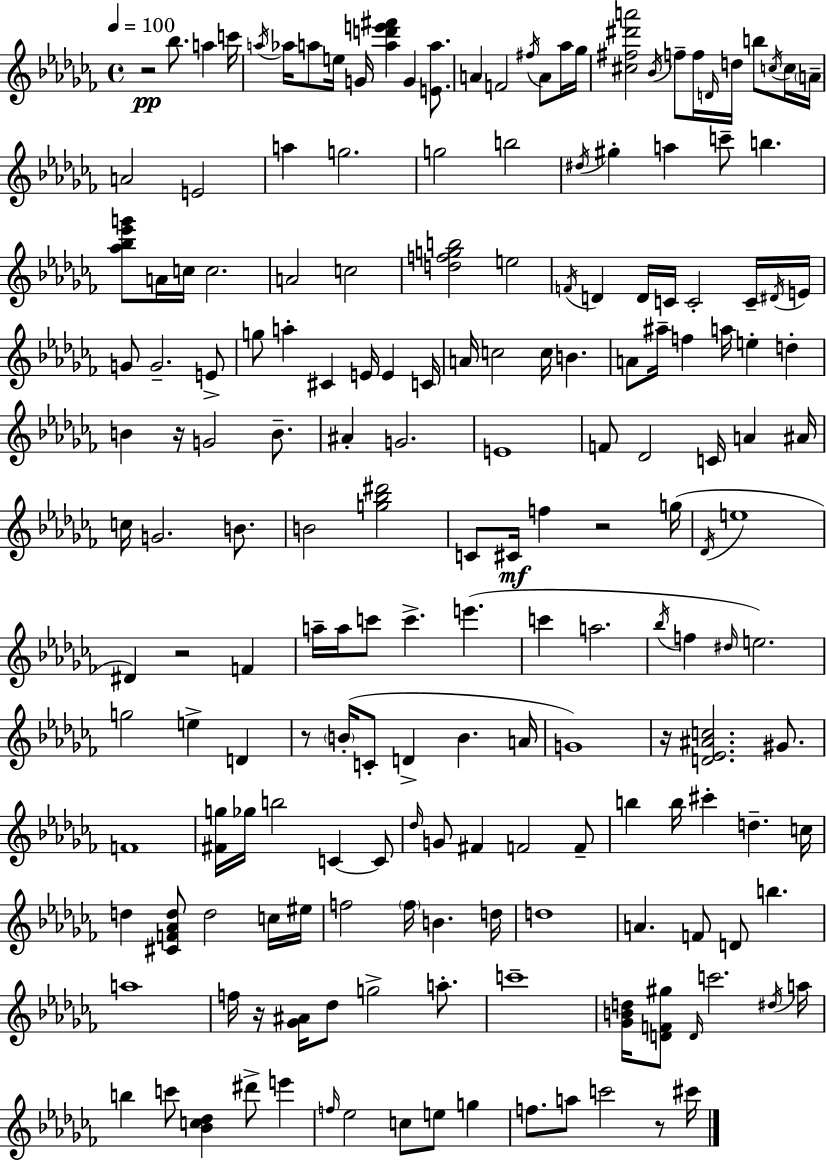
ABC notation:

X:1
T:
M:C
L:1/8
Q:1/4=100
K:Abm
!pp!z4 b3/2 =a2 =c'/2 | {/=a/2} _a/2 =a =e/2 =G/2 [=a=d'=e'^f']2 =G2 [=E=a]3/2 | =A2 =F4 {/^f/2} =A _a/2 g/2 | [^c^f^d'=a']4 {/B/2} !tenuto!=f =f/2 {=D/2} =d/2 =b {/=c/2} =c/2 !tenuto!=A/2 |
=A4 =E4 | =a2 =g6 | =g4 =b4 | {/^d/2} .^g2 =a2 !tenuto!=c' =b3 |
[abe'=g'] =A/2 =c/2 =c6 | =A4 =c4 | [=d=f=g=b]4 =e4 | {/=F/2} =D2 =D/2 =C/2 .=C4 !tenuto!=C/2 {/^D/2} =E/2 |
=G !tenuto!=G6 !accent!=E | =g .=a2 ^C2 =E/2 =E2 =C/2 | =A/2 =c4 =c/2 =B3 | =A !tenuto!^a/2 =f2 =a/2 .=e2 .=d2 |
=B2 z/2 =G4 !tenuto!=B3/2 | .^A2 =G6 | =E8 | =F D4 =C/2 =A2 ^A/2 |
=c/2 =G6 =B3/2 | =B4 [=g_b^d']4 | =C !mf!^C/2 =f2 z4 (=g/2 | {/D/2} =e8 |
^D2) z4 =F2 | !tenuto!=a/2 =a/2 =c' !accent!=c'3 (=e'3 | =c'2 =a6 | {/b/2} =f2 {^d/2} =e6) |
=g4 !accent!=e2 =D2 | z (.=B/2 .=C !accent!=D2 =B3 =A/2 | =G8) | z/2 [=DE^A=c]6 ^G3/2 |
=F8 | [^F=g]/2 _g/2 =b4 =C2- =C | {d/2} =G ^F2 =F4 !tenuto!=F | =b2 =b/2 .^c'2 !tenuto!=d3 =c/2 |
=d2 [^C=FA=d] =d4 =c/2 ^e/2 | =f4 =f/2 =B3 =d/2 | =d8 | =A3 =F =D =b3 |
=a8 | =f/2 z/2 [G^A]/2 d !accent!=g4 .=a3/2 | !tenuto!=c'8 | [G=B=d]/2 [=D=F^g] {=D/2} =c'6 {/^d/2} =a/2 |
=b2 =c' [_B=cd]2 !accent!^d' =e'2 | {=f/2} e4 =c =e =g2 | =f3/2 =a =c'4 z ^c'/2 |]